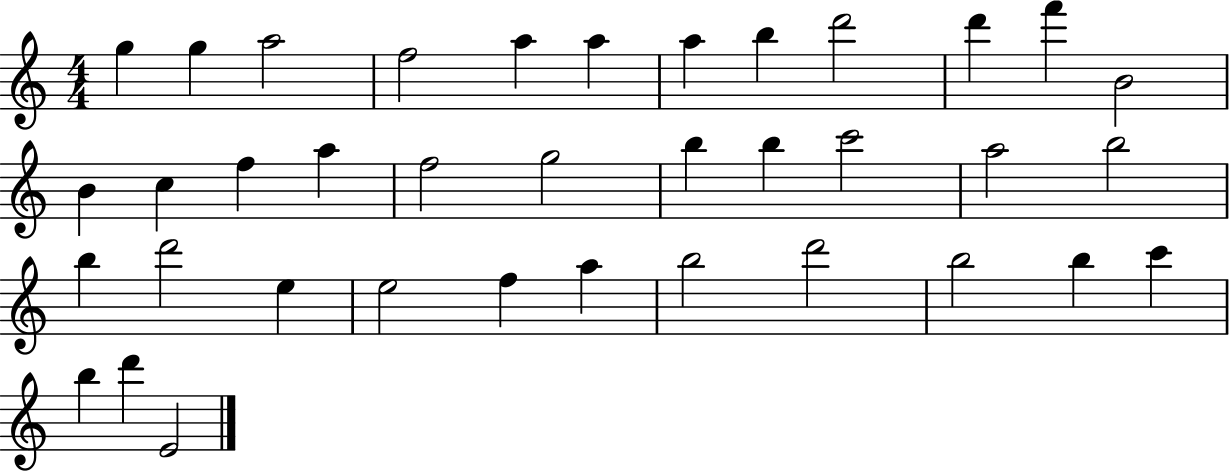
X:1
T:
M:4/4
L:1/8
K:C
g2 g2 a4 | f4 a2 a2 | a2 b2 d'4 | d'2 f'2 B4 |
B2 c2 f2 a2 | f4 g4 | b2 b2 c'4 | a4 b4 |
b2 d'4 e2 | e4 f2 a2 | b4 d'4 | b4 b2 c'2 |
b2 d'2 E4 |]